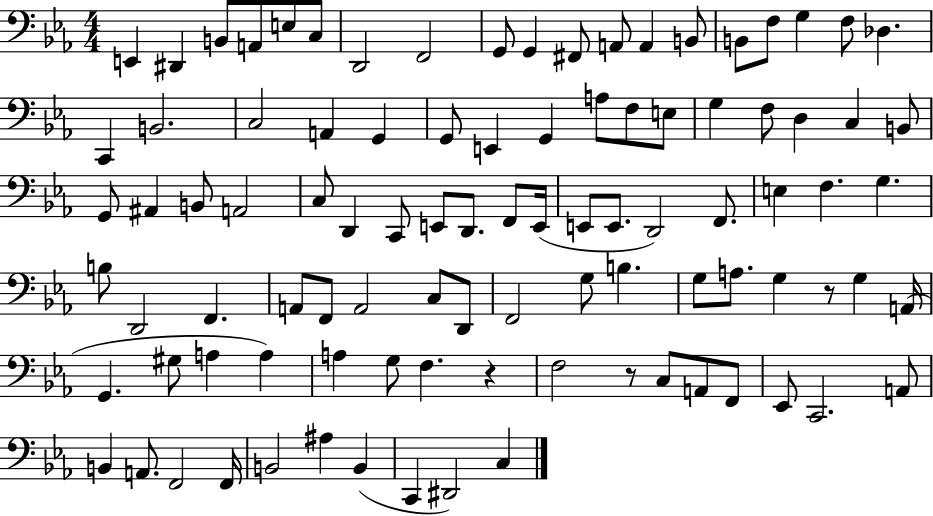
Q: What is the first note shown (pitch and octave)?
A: E2